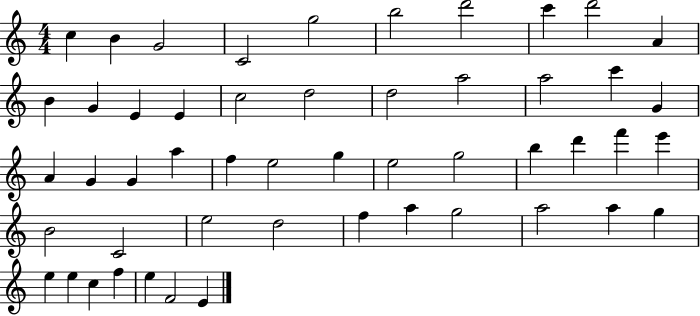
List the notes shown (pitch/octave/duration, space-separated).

C5/q B4/q G4/h C4/h G5/h B5/h D6/h C6/q D6/h A4/q B4/q G4/q E4/q E4/q C5/h D5/h D5/h A5/h A5/h C6/q G4/q A4/q G4/q G4/q A5/q F5/q E5/h G5/q E5/h G5/h B5/q D6/q F6/q E6/q B4/h C4/h E5/h D5/h F5/q A5/q G5/h A5/h A5/q G5/q E5/q E5/q C5/q F5/q E5/q F4/h E4/q